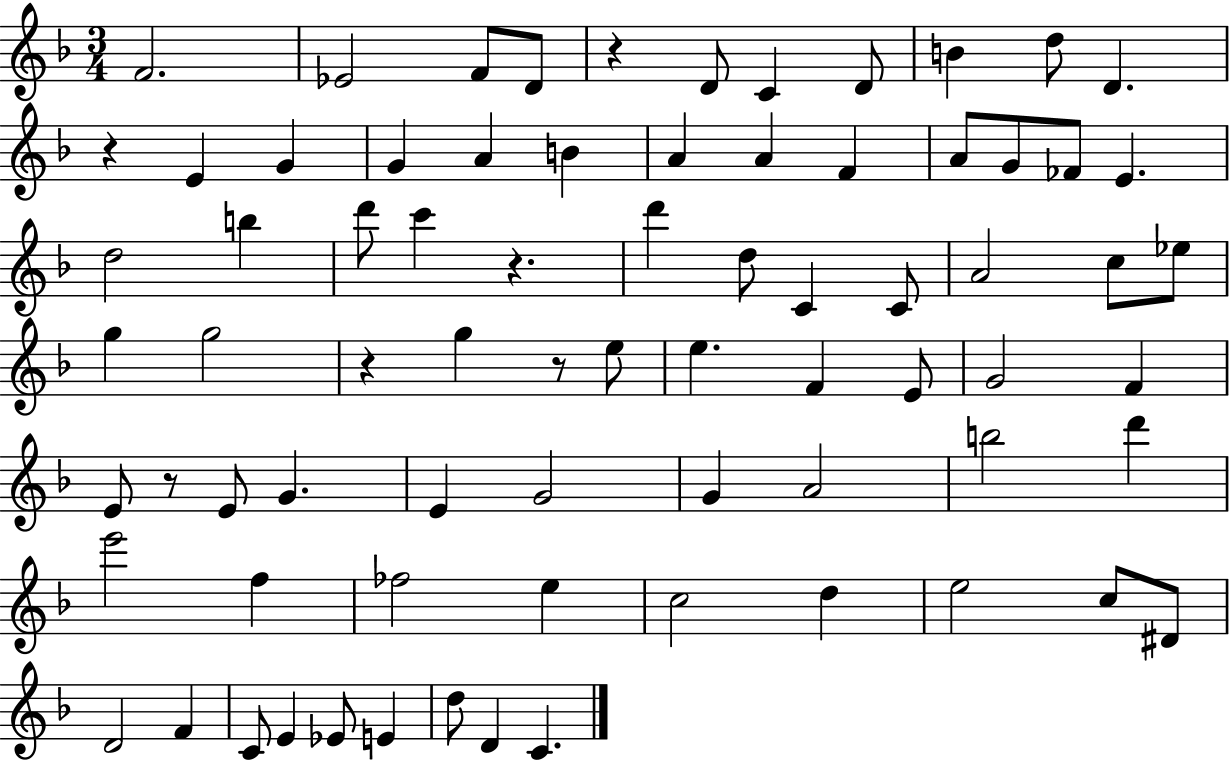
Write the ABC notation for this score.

X:1
T:
M:3/4
L:1/8
K:F
F6 | _E4 F D | z2 D C2 D | =B2 d D3 |
z2 E2 G2 | G2 A2 =B2 | A2 A2 F2 | A G _F E3 |
d4 =b2 | d' c'2 z3 | d'2 d C2 C | A4 c _e |
g2 g4 | z2 g2 z e | e3 F2 E | G4 F2 |
E z E G3 | E2 G4 | G2 A4 | =b4 d'2 |
e'4 f2 | _f4 e2 | c4 d2 | e4 c ^D |
D4 F2 | C E2 _E =E2 | d D2 C3 |]